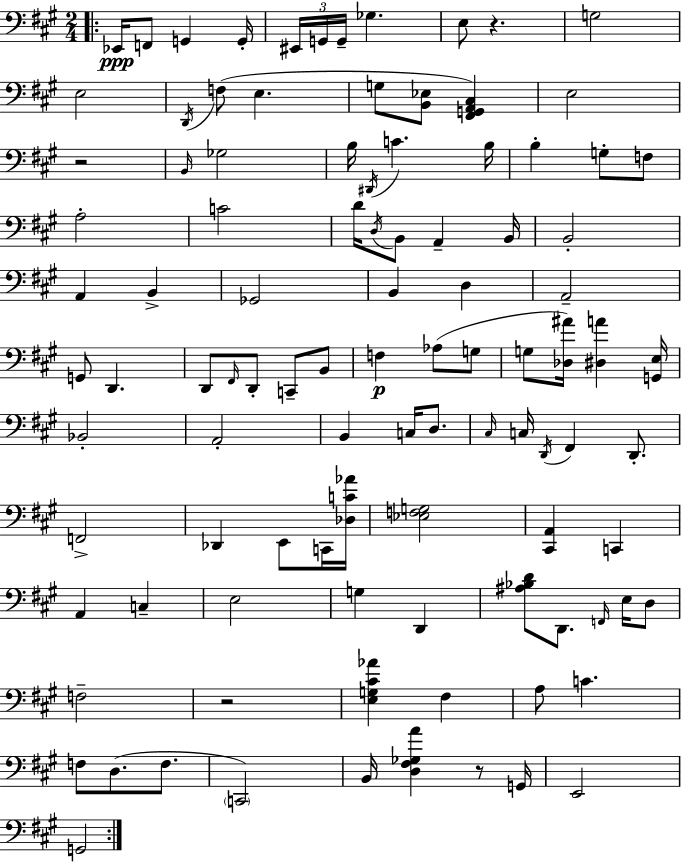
{
  \clef bass
  \numericTimeSignature
  \time 2/4
  \key a \major
  \repeat volta 2 { \bar ".|:" ees,16\ppp f,8 g,4 g,16-. | \tuplet 3/2 { eis,16 g,16 g,16-- } ges4. | e8 r4. | g2 | \break e2 | \acciaccatura { d,16 } f8( e4. | g8 <b, ees>8 <fis, g, a, cis>4) | e2 | \break r2 | \grace { b,16 } ges2 | b16 \acciaccatura { dis,16 } c'4. b16 | b4-. g8-. f8 | \break a2-. | c'2 | d'16 \acciaccatura { d16 } b,8 a,4-- b,16 | b,2-. | \break a,4 b,4-> | ges,2 | b,4 d4 | a,2-- | \break g,8 d,4. | d,8 \grace { fis,16 } d,8-. c,8-- b,8 | f4\p aes8( g8 | g8 <des ais'>16) <dis a'>4 <g, e>16 | \break bes,2-. | a,2-. | b,4 c16 d8. | \grace { cis16 } c16 \acciaccatura { d,16 } fis,4 d,8.-. | \break f,2-> | des,4 e,8 c,16 <des c' aes'>16 | <ees f g>2 | <cis, a,>4 c,4 | \break a,4 c4-- | e2 | g4 d,4 | <ais bes d'>8 d,8. \grace { f,16 } e16 d8 | \break f2-- | r2 | <e g cis' aes'>4 fis4 | a8 c'4. | \break f8 d8.( f8. | \parenthesize c,2) | b,16 <d fis ges a'>4 r8 g,16 | e,2 | \break g,2 | }
}